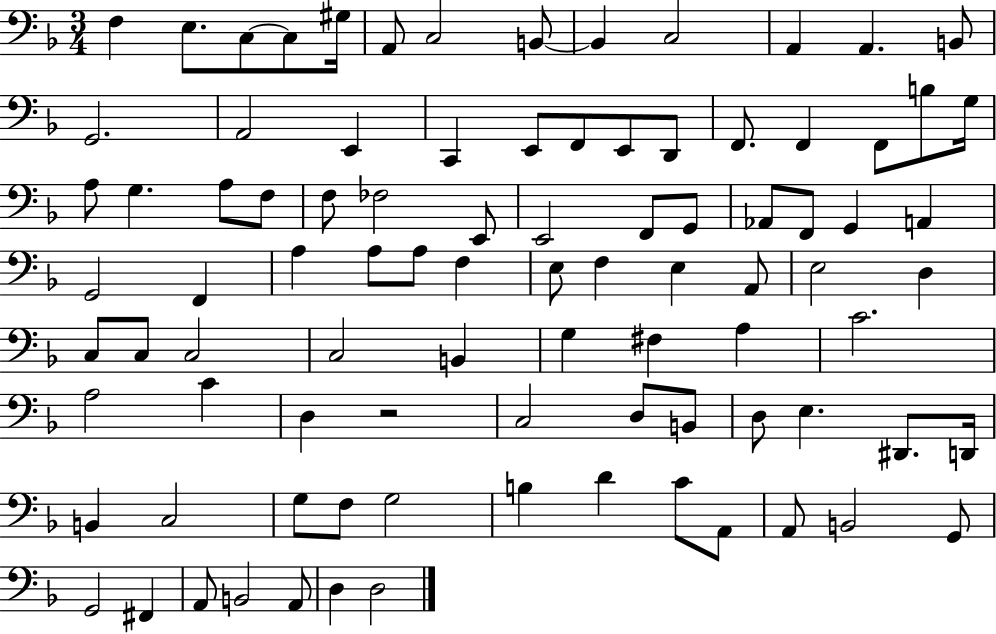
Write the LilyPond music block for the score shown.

{
  \clef bass
  \numericTimeSignature
  \time 3/4
  \key f \major
  f4 e8. c8~ c8 gis16 | a,8 c2 b,8~ | b,4 c2 | a,4 a,4. b,8 | \break g,2. | a,2 e,4 | c,4 e,8 f,8 e,8 d,8 | f,8. f,4 f,8 b8 g16 | \break a8 g4. a8 f8 | f8 fes2 e,8 | e,2 f,8 g,8 | aes,8 f,8 g,4 a,4 | \break g,2 f,4 | a4 a8 a8 f4 | e8 f4 e4 a,8 | e2 d4 | \break c8 c8 c2 | c2 b,4 | g4 fis4 a4 | c'2. | \break a2 c'4 | d4 r2 | c2 d8 b,8 | d8 e4. dis,8. d,16 | \break b,4 c2 | g8 f8 g2 | b4 d'4 c'8 a,8 | a,8 b,2 g,8 | \break g,2 fis,4 | a,8 b,2 a,8 | d4 d2 | \bar "|."
}